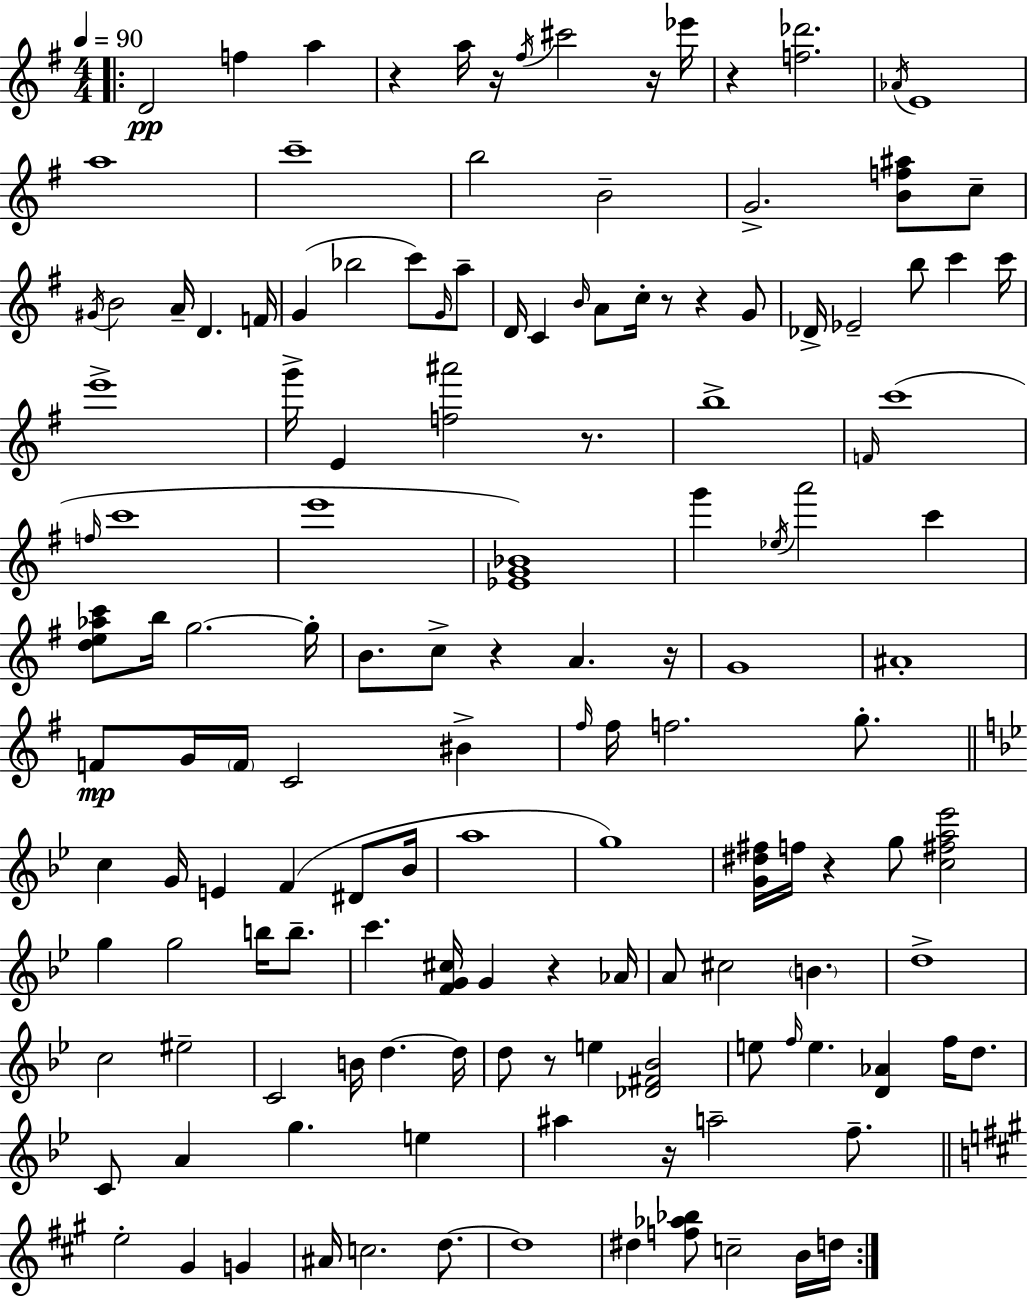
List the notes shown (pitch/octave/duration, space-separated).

D4/h F5/q A5/q R/q A5/s R/s {F#5/s} C#6/h R/s Eb6/s R/q [F5,Db6]/h. {Ab4/s} E4/w A5/w C6/w B5/h B4/h G4/h. [B4,F5,A#5]/e C5/e {G#4/s} B4/h A4/s D4/q. F4/s G4/q Bb5/h C6/e {G4/s} A5/e D4/s C4/q {B4/s} A4/e C5/s R/e R/q G4/e Db4/s Eb4/h B5/e C6/q C6/s E6/w G6/s E4/q [F5,A#6]/h R/e. B5/w {F4/s} C6/w {F5/s} C6/w E6/w [Eb4,G4,Bb4]/w G6/q {Eb5/s} A6/h C6/q [D5,E5,Ab5,C6]/e B5/s G5/h. G5/s B4/e. C5/e R/q A4/q. R/s G4/w A#4/w F4/e G4/s F4/s C4/h B#4/q {F#5/s} F#5/s F5/h. G5/e. C5/q G4/s E4/q F4/q D#4/e Bb4/s A5/w G5/w [G4,D#5,F#5]/s F5/s R/q G5/e [C5,F#5,A5,Eb6]/h G5/q G5/h B5/s B5/e. C6/q. [F4,G4,C#5]/s G4/q R/q Ab4/s A4/e C#5/h B4/q. D5/w C5/h E#5/h C4/h B4/s D5/q. D5/s D5/e R/e E5/q [Db4,F#4,Bb4]/h E5/e {F5/s} E5/q. [D4,Ab4]/q F5/s D5/e. C4/e A4/q G5/q. E5/q A#5/q R/s A5/h F5/e. E5/h G#4/q G4/q A#4/s C5/h. D5/e. D5/w D#5/q [F5,Ab5,Bb5]/e C5/h B4/s D5/s